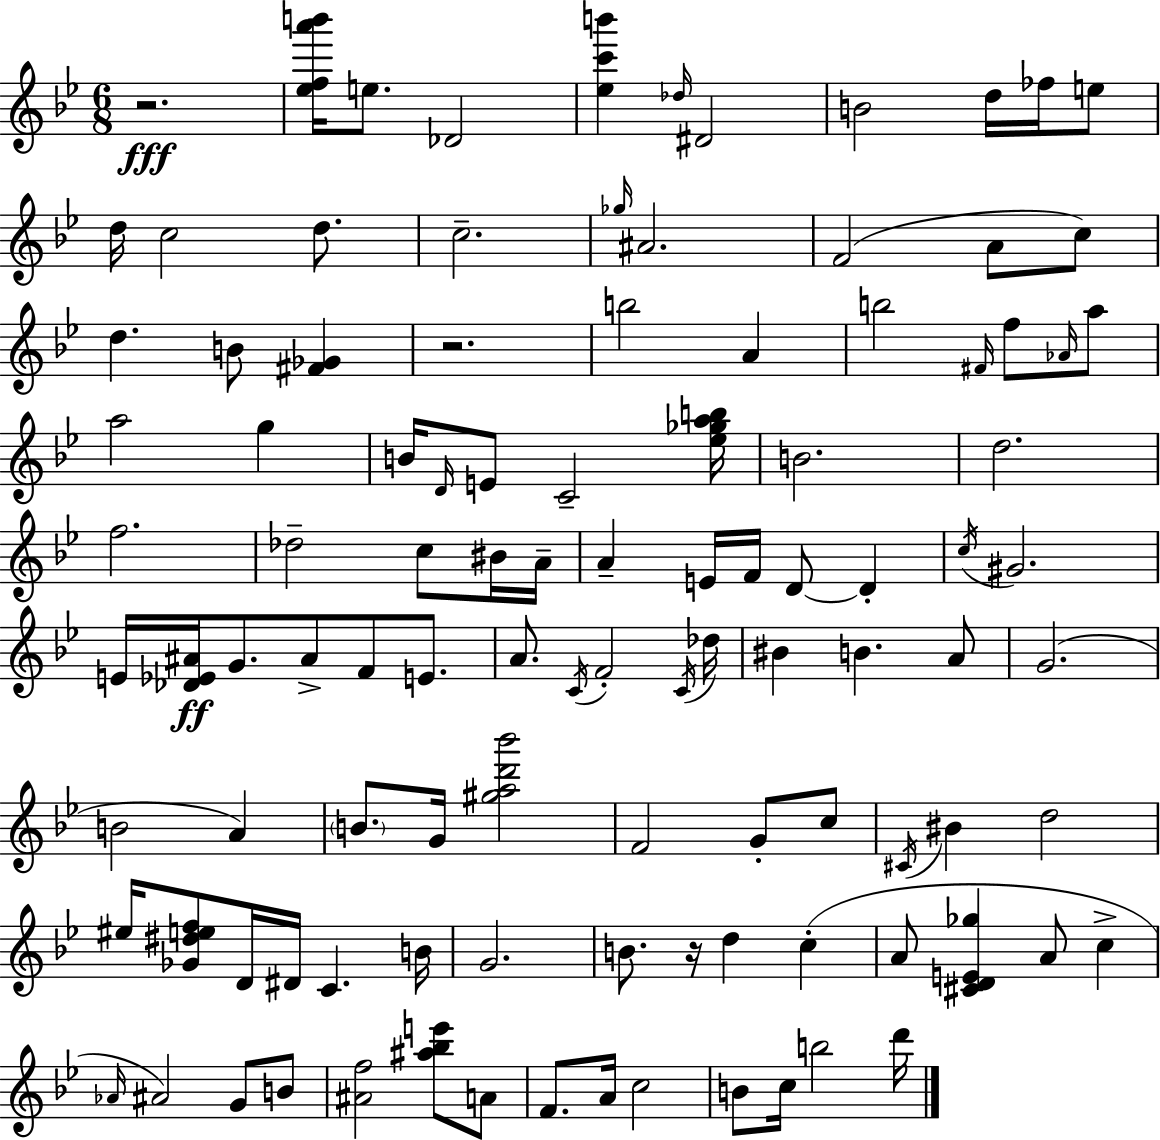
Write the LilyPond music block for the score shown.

{
  \clef treble
  \numericTimeSignature
  \time 6/8
  \key g \minor
  r2.\fff | <ees'' f'' a''' b'''>16 e''8. des'2 | <ees'' c''' b'''>4 \grace { des''16 } dis'2 | b'2 d''16 fes''16 e''8 | \break d''16 c''2 d''8. | c''2.-- | \grace { ges''16 } ais'2. | f'2( a'8 c''8) | \break d''4. b'8 <fis' ges'>4 | r2. | b''2 a'4 | b''2 \grace { fis'16 } f''8 \grace { aes'16 } a''8 | \break a''2 g''4 | b'16 \grace { d'16 } e'8 c'2-- <ees'' ges'' a'' b''>16 | b'2. | d''2. | \break f''2. | des''2-- c''8 bis'16 a'16-- | a'4-- e'16 f'16 d'8~ d'4-. | \acciaccatura { c''16 } gis'2. | \break e'16 <des' ees' ais'>16\ff g'8. ais'8-> f'8 e'8. | a'8. \acciaccatura { c'16 } f'2-. \acciaccatura { c'16 } des''16 | bis'4 b'4. a'8 | g'2.( | \break b'2 a'4) | \parenthesize b'8. g'16 <gis'' a'' d''' bes'''>2 | f'2 g'8-. c''8 | \acciaccatura { cis'16 } bis'4 d''2 | \break eis''16 <ges' dis'' e'' f''>8 d'16 dis'16 c'4. b'16 | g'2. | b'8. r16 d''4 c''4-.( | a'8 <cis' d' e' ges''>4 a'8 c''4-> | \break \grace { aes'16 }) ais'2 g'8 b'8 | <ais' f''>2 <ais'' bes'' e'''>8 a'8 | f'8. a'16 c''2 | b'8 c''16 b''2 d'''16 | \break \bar "|."
}